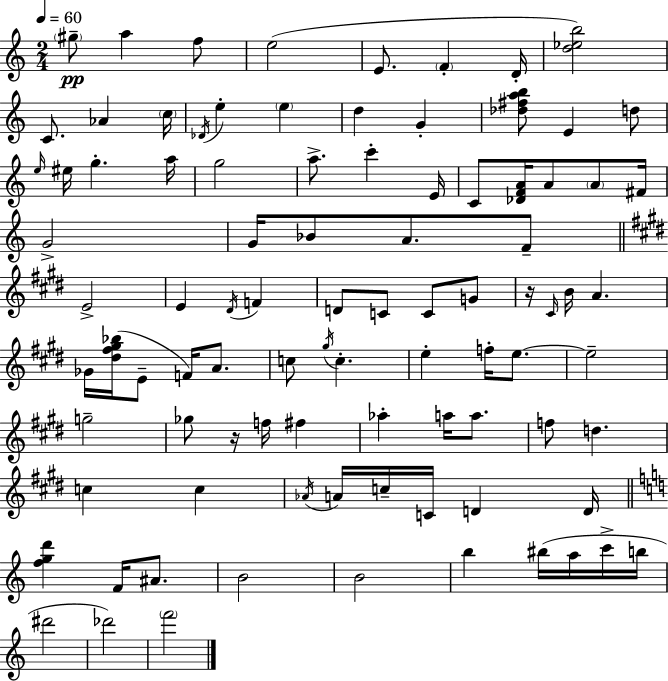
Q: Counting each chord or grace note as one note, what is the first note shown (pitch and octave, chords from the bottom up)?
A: G#5